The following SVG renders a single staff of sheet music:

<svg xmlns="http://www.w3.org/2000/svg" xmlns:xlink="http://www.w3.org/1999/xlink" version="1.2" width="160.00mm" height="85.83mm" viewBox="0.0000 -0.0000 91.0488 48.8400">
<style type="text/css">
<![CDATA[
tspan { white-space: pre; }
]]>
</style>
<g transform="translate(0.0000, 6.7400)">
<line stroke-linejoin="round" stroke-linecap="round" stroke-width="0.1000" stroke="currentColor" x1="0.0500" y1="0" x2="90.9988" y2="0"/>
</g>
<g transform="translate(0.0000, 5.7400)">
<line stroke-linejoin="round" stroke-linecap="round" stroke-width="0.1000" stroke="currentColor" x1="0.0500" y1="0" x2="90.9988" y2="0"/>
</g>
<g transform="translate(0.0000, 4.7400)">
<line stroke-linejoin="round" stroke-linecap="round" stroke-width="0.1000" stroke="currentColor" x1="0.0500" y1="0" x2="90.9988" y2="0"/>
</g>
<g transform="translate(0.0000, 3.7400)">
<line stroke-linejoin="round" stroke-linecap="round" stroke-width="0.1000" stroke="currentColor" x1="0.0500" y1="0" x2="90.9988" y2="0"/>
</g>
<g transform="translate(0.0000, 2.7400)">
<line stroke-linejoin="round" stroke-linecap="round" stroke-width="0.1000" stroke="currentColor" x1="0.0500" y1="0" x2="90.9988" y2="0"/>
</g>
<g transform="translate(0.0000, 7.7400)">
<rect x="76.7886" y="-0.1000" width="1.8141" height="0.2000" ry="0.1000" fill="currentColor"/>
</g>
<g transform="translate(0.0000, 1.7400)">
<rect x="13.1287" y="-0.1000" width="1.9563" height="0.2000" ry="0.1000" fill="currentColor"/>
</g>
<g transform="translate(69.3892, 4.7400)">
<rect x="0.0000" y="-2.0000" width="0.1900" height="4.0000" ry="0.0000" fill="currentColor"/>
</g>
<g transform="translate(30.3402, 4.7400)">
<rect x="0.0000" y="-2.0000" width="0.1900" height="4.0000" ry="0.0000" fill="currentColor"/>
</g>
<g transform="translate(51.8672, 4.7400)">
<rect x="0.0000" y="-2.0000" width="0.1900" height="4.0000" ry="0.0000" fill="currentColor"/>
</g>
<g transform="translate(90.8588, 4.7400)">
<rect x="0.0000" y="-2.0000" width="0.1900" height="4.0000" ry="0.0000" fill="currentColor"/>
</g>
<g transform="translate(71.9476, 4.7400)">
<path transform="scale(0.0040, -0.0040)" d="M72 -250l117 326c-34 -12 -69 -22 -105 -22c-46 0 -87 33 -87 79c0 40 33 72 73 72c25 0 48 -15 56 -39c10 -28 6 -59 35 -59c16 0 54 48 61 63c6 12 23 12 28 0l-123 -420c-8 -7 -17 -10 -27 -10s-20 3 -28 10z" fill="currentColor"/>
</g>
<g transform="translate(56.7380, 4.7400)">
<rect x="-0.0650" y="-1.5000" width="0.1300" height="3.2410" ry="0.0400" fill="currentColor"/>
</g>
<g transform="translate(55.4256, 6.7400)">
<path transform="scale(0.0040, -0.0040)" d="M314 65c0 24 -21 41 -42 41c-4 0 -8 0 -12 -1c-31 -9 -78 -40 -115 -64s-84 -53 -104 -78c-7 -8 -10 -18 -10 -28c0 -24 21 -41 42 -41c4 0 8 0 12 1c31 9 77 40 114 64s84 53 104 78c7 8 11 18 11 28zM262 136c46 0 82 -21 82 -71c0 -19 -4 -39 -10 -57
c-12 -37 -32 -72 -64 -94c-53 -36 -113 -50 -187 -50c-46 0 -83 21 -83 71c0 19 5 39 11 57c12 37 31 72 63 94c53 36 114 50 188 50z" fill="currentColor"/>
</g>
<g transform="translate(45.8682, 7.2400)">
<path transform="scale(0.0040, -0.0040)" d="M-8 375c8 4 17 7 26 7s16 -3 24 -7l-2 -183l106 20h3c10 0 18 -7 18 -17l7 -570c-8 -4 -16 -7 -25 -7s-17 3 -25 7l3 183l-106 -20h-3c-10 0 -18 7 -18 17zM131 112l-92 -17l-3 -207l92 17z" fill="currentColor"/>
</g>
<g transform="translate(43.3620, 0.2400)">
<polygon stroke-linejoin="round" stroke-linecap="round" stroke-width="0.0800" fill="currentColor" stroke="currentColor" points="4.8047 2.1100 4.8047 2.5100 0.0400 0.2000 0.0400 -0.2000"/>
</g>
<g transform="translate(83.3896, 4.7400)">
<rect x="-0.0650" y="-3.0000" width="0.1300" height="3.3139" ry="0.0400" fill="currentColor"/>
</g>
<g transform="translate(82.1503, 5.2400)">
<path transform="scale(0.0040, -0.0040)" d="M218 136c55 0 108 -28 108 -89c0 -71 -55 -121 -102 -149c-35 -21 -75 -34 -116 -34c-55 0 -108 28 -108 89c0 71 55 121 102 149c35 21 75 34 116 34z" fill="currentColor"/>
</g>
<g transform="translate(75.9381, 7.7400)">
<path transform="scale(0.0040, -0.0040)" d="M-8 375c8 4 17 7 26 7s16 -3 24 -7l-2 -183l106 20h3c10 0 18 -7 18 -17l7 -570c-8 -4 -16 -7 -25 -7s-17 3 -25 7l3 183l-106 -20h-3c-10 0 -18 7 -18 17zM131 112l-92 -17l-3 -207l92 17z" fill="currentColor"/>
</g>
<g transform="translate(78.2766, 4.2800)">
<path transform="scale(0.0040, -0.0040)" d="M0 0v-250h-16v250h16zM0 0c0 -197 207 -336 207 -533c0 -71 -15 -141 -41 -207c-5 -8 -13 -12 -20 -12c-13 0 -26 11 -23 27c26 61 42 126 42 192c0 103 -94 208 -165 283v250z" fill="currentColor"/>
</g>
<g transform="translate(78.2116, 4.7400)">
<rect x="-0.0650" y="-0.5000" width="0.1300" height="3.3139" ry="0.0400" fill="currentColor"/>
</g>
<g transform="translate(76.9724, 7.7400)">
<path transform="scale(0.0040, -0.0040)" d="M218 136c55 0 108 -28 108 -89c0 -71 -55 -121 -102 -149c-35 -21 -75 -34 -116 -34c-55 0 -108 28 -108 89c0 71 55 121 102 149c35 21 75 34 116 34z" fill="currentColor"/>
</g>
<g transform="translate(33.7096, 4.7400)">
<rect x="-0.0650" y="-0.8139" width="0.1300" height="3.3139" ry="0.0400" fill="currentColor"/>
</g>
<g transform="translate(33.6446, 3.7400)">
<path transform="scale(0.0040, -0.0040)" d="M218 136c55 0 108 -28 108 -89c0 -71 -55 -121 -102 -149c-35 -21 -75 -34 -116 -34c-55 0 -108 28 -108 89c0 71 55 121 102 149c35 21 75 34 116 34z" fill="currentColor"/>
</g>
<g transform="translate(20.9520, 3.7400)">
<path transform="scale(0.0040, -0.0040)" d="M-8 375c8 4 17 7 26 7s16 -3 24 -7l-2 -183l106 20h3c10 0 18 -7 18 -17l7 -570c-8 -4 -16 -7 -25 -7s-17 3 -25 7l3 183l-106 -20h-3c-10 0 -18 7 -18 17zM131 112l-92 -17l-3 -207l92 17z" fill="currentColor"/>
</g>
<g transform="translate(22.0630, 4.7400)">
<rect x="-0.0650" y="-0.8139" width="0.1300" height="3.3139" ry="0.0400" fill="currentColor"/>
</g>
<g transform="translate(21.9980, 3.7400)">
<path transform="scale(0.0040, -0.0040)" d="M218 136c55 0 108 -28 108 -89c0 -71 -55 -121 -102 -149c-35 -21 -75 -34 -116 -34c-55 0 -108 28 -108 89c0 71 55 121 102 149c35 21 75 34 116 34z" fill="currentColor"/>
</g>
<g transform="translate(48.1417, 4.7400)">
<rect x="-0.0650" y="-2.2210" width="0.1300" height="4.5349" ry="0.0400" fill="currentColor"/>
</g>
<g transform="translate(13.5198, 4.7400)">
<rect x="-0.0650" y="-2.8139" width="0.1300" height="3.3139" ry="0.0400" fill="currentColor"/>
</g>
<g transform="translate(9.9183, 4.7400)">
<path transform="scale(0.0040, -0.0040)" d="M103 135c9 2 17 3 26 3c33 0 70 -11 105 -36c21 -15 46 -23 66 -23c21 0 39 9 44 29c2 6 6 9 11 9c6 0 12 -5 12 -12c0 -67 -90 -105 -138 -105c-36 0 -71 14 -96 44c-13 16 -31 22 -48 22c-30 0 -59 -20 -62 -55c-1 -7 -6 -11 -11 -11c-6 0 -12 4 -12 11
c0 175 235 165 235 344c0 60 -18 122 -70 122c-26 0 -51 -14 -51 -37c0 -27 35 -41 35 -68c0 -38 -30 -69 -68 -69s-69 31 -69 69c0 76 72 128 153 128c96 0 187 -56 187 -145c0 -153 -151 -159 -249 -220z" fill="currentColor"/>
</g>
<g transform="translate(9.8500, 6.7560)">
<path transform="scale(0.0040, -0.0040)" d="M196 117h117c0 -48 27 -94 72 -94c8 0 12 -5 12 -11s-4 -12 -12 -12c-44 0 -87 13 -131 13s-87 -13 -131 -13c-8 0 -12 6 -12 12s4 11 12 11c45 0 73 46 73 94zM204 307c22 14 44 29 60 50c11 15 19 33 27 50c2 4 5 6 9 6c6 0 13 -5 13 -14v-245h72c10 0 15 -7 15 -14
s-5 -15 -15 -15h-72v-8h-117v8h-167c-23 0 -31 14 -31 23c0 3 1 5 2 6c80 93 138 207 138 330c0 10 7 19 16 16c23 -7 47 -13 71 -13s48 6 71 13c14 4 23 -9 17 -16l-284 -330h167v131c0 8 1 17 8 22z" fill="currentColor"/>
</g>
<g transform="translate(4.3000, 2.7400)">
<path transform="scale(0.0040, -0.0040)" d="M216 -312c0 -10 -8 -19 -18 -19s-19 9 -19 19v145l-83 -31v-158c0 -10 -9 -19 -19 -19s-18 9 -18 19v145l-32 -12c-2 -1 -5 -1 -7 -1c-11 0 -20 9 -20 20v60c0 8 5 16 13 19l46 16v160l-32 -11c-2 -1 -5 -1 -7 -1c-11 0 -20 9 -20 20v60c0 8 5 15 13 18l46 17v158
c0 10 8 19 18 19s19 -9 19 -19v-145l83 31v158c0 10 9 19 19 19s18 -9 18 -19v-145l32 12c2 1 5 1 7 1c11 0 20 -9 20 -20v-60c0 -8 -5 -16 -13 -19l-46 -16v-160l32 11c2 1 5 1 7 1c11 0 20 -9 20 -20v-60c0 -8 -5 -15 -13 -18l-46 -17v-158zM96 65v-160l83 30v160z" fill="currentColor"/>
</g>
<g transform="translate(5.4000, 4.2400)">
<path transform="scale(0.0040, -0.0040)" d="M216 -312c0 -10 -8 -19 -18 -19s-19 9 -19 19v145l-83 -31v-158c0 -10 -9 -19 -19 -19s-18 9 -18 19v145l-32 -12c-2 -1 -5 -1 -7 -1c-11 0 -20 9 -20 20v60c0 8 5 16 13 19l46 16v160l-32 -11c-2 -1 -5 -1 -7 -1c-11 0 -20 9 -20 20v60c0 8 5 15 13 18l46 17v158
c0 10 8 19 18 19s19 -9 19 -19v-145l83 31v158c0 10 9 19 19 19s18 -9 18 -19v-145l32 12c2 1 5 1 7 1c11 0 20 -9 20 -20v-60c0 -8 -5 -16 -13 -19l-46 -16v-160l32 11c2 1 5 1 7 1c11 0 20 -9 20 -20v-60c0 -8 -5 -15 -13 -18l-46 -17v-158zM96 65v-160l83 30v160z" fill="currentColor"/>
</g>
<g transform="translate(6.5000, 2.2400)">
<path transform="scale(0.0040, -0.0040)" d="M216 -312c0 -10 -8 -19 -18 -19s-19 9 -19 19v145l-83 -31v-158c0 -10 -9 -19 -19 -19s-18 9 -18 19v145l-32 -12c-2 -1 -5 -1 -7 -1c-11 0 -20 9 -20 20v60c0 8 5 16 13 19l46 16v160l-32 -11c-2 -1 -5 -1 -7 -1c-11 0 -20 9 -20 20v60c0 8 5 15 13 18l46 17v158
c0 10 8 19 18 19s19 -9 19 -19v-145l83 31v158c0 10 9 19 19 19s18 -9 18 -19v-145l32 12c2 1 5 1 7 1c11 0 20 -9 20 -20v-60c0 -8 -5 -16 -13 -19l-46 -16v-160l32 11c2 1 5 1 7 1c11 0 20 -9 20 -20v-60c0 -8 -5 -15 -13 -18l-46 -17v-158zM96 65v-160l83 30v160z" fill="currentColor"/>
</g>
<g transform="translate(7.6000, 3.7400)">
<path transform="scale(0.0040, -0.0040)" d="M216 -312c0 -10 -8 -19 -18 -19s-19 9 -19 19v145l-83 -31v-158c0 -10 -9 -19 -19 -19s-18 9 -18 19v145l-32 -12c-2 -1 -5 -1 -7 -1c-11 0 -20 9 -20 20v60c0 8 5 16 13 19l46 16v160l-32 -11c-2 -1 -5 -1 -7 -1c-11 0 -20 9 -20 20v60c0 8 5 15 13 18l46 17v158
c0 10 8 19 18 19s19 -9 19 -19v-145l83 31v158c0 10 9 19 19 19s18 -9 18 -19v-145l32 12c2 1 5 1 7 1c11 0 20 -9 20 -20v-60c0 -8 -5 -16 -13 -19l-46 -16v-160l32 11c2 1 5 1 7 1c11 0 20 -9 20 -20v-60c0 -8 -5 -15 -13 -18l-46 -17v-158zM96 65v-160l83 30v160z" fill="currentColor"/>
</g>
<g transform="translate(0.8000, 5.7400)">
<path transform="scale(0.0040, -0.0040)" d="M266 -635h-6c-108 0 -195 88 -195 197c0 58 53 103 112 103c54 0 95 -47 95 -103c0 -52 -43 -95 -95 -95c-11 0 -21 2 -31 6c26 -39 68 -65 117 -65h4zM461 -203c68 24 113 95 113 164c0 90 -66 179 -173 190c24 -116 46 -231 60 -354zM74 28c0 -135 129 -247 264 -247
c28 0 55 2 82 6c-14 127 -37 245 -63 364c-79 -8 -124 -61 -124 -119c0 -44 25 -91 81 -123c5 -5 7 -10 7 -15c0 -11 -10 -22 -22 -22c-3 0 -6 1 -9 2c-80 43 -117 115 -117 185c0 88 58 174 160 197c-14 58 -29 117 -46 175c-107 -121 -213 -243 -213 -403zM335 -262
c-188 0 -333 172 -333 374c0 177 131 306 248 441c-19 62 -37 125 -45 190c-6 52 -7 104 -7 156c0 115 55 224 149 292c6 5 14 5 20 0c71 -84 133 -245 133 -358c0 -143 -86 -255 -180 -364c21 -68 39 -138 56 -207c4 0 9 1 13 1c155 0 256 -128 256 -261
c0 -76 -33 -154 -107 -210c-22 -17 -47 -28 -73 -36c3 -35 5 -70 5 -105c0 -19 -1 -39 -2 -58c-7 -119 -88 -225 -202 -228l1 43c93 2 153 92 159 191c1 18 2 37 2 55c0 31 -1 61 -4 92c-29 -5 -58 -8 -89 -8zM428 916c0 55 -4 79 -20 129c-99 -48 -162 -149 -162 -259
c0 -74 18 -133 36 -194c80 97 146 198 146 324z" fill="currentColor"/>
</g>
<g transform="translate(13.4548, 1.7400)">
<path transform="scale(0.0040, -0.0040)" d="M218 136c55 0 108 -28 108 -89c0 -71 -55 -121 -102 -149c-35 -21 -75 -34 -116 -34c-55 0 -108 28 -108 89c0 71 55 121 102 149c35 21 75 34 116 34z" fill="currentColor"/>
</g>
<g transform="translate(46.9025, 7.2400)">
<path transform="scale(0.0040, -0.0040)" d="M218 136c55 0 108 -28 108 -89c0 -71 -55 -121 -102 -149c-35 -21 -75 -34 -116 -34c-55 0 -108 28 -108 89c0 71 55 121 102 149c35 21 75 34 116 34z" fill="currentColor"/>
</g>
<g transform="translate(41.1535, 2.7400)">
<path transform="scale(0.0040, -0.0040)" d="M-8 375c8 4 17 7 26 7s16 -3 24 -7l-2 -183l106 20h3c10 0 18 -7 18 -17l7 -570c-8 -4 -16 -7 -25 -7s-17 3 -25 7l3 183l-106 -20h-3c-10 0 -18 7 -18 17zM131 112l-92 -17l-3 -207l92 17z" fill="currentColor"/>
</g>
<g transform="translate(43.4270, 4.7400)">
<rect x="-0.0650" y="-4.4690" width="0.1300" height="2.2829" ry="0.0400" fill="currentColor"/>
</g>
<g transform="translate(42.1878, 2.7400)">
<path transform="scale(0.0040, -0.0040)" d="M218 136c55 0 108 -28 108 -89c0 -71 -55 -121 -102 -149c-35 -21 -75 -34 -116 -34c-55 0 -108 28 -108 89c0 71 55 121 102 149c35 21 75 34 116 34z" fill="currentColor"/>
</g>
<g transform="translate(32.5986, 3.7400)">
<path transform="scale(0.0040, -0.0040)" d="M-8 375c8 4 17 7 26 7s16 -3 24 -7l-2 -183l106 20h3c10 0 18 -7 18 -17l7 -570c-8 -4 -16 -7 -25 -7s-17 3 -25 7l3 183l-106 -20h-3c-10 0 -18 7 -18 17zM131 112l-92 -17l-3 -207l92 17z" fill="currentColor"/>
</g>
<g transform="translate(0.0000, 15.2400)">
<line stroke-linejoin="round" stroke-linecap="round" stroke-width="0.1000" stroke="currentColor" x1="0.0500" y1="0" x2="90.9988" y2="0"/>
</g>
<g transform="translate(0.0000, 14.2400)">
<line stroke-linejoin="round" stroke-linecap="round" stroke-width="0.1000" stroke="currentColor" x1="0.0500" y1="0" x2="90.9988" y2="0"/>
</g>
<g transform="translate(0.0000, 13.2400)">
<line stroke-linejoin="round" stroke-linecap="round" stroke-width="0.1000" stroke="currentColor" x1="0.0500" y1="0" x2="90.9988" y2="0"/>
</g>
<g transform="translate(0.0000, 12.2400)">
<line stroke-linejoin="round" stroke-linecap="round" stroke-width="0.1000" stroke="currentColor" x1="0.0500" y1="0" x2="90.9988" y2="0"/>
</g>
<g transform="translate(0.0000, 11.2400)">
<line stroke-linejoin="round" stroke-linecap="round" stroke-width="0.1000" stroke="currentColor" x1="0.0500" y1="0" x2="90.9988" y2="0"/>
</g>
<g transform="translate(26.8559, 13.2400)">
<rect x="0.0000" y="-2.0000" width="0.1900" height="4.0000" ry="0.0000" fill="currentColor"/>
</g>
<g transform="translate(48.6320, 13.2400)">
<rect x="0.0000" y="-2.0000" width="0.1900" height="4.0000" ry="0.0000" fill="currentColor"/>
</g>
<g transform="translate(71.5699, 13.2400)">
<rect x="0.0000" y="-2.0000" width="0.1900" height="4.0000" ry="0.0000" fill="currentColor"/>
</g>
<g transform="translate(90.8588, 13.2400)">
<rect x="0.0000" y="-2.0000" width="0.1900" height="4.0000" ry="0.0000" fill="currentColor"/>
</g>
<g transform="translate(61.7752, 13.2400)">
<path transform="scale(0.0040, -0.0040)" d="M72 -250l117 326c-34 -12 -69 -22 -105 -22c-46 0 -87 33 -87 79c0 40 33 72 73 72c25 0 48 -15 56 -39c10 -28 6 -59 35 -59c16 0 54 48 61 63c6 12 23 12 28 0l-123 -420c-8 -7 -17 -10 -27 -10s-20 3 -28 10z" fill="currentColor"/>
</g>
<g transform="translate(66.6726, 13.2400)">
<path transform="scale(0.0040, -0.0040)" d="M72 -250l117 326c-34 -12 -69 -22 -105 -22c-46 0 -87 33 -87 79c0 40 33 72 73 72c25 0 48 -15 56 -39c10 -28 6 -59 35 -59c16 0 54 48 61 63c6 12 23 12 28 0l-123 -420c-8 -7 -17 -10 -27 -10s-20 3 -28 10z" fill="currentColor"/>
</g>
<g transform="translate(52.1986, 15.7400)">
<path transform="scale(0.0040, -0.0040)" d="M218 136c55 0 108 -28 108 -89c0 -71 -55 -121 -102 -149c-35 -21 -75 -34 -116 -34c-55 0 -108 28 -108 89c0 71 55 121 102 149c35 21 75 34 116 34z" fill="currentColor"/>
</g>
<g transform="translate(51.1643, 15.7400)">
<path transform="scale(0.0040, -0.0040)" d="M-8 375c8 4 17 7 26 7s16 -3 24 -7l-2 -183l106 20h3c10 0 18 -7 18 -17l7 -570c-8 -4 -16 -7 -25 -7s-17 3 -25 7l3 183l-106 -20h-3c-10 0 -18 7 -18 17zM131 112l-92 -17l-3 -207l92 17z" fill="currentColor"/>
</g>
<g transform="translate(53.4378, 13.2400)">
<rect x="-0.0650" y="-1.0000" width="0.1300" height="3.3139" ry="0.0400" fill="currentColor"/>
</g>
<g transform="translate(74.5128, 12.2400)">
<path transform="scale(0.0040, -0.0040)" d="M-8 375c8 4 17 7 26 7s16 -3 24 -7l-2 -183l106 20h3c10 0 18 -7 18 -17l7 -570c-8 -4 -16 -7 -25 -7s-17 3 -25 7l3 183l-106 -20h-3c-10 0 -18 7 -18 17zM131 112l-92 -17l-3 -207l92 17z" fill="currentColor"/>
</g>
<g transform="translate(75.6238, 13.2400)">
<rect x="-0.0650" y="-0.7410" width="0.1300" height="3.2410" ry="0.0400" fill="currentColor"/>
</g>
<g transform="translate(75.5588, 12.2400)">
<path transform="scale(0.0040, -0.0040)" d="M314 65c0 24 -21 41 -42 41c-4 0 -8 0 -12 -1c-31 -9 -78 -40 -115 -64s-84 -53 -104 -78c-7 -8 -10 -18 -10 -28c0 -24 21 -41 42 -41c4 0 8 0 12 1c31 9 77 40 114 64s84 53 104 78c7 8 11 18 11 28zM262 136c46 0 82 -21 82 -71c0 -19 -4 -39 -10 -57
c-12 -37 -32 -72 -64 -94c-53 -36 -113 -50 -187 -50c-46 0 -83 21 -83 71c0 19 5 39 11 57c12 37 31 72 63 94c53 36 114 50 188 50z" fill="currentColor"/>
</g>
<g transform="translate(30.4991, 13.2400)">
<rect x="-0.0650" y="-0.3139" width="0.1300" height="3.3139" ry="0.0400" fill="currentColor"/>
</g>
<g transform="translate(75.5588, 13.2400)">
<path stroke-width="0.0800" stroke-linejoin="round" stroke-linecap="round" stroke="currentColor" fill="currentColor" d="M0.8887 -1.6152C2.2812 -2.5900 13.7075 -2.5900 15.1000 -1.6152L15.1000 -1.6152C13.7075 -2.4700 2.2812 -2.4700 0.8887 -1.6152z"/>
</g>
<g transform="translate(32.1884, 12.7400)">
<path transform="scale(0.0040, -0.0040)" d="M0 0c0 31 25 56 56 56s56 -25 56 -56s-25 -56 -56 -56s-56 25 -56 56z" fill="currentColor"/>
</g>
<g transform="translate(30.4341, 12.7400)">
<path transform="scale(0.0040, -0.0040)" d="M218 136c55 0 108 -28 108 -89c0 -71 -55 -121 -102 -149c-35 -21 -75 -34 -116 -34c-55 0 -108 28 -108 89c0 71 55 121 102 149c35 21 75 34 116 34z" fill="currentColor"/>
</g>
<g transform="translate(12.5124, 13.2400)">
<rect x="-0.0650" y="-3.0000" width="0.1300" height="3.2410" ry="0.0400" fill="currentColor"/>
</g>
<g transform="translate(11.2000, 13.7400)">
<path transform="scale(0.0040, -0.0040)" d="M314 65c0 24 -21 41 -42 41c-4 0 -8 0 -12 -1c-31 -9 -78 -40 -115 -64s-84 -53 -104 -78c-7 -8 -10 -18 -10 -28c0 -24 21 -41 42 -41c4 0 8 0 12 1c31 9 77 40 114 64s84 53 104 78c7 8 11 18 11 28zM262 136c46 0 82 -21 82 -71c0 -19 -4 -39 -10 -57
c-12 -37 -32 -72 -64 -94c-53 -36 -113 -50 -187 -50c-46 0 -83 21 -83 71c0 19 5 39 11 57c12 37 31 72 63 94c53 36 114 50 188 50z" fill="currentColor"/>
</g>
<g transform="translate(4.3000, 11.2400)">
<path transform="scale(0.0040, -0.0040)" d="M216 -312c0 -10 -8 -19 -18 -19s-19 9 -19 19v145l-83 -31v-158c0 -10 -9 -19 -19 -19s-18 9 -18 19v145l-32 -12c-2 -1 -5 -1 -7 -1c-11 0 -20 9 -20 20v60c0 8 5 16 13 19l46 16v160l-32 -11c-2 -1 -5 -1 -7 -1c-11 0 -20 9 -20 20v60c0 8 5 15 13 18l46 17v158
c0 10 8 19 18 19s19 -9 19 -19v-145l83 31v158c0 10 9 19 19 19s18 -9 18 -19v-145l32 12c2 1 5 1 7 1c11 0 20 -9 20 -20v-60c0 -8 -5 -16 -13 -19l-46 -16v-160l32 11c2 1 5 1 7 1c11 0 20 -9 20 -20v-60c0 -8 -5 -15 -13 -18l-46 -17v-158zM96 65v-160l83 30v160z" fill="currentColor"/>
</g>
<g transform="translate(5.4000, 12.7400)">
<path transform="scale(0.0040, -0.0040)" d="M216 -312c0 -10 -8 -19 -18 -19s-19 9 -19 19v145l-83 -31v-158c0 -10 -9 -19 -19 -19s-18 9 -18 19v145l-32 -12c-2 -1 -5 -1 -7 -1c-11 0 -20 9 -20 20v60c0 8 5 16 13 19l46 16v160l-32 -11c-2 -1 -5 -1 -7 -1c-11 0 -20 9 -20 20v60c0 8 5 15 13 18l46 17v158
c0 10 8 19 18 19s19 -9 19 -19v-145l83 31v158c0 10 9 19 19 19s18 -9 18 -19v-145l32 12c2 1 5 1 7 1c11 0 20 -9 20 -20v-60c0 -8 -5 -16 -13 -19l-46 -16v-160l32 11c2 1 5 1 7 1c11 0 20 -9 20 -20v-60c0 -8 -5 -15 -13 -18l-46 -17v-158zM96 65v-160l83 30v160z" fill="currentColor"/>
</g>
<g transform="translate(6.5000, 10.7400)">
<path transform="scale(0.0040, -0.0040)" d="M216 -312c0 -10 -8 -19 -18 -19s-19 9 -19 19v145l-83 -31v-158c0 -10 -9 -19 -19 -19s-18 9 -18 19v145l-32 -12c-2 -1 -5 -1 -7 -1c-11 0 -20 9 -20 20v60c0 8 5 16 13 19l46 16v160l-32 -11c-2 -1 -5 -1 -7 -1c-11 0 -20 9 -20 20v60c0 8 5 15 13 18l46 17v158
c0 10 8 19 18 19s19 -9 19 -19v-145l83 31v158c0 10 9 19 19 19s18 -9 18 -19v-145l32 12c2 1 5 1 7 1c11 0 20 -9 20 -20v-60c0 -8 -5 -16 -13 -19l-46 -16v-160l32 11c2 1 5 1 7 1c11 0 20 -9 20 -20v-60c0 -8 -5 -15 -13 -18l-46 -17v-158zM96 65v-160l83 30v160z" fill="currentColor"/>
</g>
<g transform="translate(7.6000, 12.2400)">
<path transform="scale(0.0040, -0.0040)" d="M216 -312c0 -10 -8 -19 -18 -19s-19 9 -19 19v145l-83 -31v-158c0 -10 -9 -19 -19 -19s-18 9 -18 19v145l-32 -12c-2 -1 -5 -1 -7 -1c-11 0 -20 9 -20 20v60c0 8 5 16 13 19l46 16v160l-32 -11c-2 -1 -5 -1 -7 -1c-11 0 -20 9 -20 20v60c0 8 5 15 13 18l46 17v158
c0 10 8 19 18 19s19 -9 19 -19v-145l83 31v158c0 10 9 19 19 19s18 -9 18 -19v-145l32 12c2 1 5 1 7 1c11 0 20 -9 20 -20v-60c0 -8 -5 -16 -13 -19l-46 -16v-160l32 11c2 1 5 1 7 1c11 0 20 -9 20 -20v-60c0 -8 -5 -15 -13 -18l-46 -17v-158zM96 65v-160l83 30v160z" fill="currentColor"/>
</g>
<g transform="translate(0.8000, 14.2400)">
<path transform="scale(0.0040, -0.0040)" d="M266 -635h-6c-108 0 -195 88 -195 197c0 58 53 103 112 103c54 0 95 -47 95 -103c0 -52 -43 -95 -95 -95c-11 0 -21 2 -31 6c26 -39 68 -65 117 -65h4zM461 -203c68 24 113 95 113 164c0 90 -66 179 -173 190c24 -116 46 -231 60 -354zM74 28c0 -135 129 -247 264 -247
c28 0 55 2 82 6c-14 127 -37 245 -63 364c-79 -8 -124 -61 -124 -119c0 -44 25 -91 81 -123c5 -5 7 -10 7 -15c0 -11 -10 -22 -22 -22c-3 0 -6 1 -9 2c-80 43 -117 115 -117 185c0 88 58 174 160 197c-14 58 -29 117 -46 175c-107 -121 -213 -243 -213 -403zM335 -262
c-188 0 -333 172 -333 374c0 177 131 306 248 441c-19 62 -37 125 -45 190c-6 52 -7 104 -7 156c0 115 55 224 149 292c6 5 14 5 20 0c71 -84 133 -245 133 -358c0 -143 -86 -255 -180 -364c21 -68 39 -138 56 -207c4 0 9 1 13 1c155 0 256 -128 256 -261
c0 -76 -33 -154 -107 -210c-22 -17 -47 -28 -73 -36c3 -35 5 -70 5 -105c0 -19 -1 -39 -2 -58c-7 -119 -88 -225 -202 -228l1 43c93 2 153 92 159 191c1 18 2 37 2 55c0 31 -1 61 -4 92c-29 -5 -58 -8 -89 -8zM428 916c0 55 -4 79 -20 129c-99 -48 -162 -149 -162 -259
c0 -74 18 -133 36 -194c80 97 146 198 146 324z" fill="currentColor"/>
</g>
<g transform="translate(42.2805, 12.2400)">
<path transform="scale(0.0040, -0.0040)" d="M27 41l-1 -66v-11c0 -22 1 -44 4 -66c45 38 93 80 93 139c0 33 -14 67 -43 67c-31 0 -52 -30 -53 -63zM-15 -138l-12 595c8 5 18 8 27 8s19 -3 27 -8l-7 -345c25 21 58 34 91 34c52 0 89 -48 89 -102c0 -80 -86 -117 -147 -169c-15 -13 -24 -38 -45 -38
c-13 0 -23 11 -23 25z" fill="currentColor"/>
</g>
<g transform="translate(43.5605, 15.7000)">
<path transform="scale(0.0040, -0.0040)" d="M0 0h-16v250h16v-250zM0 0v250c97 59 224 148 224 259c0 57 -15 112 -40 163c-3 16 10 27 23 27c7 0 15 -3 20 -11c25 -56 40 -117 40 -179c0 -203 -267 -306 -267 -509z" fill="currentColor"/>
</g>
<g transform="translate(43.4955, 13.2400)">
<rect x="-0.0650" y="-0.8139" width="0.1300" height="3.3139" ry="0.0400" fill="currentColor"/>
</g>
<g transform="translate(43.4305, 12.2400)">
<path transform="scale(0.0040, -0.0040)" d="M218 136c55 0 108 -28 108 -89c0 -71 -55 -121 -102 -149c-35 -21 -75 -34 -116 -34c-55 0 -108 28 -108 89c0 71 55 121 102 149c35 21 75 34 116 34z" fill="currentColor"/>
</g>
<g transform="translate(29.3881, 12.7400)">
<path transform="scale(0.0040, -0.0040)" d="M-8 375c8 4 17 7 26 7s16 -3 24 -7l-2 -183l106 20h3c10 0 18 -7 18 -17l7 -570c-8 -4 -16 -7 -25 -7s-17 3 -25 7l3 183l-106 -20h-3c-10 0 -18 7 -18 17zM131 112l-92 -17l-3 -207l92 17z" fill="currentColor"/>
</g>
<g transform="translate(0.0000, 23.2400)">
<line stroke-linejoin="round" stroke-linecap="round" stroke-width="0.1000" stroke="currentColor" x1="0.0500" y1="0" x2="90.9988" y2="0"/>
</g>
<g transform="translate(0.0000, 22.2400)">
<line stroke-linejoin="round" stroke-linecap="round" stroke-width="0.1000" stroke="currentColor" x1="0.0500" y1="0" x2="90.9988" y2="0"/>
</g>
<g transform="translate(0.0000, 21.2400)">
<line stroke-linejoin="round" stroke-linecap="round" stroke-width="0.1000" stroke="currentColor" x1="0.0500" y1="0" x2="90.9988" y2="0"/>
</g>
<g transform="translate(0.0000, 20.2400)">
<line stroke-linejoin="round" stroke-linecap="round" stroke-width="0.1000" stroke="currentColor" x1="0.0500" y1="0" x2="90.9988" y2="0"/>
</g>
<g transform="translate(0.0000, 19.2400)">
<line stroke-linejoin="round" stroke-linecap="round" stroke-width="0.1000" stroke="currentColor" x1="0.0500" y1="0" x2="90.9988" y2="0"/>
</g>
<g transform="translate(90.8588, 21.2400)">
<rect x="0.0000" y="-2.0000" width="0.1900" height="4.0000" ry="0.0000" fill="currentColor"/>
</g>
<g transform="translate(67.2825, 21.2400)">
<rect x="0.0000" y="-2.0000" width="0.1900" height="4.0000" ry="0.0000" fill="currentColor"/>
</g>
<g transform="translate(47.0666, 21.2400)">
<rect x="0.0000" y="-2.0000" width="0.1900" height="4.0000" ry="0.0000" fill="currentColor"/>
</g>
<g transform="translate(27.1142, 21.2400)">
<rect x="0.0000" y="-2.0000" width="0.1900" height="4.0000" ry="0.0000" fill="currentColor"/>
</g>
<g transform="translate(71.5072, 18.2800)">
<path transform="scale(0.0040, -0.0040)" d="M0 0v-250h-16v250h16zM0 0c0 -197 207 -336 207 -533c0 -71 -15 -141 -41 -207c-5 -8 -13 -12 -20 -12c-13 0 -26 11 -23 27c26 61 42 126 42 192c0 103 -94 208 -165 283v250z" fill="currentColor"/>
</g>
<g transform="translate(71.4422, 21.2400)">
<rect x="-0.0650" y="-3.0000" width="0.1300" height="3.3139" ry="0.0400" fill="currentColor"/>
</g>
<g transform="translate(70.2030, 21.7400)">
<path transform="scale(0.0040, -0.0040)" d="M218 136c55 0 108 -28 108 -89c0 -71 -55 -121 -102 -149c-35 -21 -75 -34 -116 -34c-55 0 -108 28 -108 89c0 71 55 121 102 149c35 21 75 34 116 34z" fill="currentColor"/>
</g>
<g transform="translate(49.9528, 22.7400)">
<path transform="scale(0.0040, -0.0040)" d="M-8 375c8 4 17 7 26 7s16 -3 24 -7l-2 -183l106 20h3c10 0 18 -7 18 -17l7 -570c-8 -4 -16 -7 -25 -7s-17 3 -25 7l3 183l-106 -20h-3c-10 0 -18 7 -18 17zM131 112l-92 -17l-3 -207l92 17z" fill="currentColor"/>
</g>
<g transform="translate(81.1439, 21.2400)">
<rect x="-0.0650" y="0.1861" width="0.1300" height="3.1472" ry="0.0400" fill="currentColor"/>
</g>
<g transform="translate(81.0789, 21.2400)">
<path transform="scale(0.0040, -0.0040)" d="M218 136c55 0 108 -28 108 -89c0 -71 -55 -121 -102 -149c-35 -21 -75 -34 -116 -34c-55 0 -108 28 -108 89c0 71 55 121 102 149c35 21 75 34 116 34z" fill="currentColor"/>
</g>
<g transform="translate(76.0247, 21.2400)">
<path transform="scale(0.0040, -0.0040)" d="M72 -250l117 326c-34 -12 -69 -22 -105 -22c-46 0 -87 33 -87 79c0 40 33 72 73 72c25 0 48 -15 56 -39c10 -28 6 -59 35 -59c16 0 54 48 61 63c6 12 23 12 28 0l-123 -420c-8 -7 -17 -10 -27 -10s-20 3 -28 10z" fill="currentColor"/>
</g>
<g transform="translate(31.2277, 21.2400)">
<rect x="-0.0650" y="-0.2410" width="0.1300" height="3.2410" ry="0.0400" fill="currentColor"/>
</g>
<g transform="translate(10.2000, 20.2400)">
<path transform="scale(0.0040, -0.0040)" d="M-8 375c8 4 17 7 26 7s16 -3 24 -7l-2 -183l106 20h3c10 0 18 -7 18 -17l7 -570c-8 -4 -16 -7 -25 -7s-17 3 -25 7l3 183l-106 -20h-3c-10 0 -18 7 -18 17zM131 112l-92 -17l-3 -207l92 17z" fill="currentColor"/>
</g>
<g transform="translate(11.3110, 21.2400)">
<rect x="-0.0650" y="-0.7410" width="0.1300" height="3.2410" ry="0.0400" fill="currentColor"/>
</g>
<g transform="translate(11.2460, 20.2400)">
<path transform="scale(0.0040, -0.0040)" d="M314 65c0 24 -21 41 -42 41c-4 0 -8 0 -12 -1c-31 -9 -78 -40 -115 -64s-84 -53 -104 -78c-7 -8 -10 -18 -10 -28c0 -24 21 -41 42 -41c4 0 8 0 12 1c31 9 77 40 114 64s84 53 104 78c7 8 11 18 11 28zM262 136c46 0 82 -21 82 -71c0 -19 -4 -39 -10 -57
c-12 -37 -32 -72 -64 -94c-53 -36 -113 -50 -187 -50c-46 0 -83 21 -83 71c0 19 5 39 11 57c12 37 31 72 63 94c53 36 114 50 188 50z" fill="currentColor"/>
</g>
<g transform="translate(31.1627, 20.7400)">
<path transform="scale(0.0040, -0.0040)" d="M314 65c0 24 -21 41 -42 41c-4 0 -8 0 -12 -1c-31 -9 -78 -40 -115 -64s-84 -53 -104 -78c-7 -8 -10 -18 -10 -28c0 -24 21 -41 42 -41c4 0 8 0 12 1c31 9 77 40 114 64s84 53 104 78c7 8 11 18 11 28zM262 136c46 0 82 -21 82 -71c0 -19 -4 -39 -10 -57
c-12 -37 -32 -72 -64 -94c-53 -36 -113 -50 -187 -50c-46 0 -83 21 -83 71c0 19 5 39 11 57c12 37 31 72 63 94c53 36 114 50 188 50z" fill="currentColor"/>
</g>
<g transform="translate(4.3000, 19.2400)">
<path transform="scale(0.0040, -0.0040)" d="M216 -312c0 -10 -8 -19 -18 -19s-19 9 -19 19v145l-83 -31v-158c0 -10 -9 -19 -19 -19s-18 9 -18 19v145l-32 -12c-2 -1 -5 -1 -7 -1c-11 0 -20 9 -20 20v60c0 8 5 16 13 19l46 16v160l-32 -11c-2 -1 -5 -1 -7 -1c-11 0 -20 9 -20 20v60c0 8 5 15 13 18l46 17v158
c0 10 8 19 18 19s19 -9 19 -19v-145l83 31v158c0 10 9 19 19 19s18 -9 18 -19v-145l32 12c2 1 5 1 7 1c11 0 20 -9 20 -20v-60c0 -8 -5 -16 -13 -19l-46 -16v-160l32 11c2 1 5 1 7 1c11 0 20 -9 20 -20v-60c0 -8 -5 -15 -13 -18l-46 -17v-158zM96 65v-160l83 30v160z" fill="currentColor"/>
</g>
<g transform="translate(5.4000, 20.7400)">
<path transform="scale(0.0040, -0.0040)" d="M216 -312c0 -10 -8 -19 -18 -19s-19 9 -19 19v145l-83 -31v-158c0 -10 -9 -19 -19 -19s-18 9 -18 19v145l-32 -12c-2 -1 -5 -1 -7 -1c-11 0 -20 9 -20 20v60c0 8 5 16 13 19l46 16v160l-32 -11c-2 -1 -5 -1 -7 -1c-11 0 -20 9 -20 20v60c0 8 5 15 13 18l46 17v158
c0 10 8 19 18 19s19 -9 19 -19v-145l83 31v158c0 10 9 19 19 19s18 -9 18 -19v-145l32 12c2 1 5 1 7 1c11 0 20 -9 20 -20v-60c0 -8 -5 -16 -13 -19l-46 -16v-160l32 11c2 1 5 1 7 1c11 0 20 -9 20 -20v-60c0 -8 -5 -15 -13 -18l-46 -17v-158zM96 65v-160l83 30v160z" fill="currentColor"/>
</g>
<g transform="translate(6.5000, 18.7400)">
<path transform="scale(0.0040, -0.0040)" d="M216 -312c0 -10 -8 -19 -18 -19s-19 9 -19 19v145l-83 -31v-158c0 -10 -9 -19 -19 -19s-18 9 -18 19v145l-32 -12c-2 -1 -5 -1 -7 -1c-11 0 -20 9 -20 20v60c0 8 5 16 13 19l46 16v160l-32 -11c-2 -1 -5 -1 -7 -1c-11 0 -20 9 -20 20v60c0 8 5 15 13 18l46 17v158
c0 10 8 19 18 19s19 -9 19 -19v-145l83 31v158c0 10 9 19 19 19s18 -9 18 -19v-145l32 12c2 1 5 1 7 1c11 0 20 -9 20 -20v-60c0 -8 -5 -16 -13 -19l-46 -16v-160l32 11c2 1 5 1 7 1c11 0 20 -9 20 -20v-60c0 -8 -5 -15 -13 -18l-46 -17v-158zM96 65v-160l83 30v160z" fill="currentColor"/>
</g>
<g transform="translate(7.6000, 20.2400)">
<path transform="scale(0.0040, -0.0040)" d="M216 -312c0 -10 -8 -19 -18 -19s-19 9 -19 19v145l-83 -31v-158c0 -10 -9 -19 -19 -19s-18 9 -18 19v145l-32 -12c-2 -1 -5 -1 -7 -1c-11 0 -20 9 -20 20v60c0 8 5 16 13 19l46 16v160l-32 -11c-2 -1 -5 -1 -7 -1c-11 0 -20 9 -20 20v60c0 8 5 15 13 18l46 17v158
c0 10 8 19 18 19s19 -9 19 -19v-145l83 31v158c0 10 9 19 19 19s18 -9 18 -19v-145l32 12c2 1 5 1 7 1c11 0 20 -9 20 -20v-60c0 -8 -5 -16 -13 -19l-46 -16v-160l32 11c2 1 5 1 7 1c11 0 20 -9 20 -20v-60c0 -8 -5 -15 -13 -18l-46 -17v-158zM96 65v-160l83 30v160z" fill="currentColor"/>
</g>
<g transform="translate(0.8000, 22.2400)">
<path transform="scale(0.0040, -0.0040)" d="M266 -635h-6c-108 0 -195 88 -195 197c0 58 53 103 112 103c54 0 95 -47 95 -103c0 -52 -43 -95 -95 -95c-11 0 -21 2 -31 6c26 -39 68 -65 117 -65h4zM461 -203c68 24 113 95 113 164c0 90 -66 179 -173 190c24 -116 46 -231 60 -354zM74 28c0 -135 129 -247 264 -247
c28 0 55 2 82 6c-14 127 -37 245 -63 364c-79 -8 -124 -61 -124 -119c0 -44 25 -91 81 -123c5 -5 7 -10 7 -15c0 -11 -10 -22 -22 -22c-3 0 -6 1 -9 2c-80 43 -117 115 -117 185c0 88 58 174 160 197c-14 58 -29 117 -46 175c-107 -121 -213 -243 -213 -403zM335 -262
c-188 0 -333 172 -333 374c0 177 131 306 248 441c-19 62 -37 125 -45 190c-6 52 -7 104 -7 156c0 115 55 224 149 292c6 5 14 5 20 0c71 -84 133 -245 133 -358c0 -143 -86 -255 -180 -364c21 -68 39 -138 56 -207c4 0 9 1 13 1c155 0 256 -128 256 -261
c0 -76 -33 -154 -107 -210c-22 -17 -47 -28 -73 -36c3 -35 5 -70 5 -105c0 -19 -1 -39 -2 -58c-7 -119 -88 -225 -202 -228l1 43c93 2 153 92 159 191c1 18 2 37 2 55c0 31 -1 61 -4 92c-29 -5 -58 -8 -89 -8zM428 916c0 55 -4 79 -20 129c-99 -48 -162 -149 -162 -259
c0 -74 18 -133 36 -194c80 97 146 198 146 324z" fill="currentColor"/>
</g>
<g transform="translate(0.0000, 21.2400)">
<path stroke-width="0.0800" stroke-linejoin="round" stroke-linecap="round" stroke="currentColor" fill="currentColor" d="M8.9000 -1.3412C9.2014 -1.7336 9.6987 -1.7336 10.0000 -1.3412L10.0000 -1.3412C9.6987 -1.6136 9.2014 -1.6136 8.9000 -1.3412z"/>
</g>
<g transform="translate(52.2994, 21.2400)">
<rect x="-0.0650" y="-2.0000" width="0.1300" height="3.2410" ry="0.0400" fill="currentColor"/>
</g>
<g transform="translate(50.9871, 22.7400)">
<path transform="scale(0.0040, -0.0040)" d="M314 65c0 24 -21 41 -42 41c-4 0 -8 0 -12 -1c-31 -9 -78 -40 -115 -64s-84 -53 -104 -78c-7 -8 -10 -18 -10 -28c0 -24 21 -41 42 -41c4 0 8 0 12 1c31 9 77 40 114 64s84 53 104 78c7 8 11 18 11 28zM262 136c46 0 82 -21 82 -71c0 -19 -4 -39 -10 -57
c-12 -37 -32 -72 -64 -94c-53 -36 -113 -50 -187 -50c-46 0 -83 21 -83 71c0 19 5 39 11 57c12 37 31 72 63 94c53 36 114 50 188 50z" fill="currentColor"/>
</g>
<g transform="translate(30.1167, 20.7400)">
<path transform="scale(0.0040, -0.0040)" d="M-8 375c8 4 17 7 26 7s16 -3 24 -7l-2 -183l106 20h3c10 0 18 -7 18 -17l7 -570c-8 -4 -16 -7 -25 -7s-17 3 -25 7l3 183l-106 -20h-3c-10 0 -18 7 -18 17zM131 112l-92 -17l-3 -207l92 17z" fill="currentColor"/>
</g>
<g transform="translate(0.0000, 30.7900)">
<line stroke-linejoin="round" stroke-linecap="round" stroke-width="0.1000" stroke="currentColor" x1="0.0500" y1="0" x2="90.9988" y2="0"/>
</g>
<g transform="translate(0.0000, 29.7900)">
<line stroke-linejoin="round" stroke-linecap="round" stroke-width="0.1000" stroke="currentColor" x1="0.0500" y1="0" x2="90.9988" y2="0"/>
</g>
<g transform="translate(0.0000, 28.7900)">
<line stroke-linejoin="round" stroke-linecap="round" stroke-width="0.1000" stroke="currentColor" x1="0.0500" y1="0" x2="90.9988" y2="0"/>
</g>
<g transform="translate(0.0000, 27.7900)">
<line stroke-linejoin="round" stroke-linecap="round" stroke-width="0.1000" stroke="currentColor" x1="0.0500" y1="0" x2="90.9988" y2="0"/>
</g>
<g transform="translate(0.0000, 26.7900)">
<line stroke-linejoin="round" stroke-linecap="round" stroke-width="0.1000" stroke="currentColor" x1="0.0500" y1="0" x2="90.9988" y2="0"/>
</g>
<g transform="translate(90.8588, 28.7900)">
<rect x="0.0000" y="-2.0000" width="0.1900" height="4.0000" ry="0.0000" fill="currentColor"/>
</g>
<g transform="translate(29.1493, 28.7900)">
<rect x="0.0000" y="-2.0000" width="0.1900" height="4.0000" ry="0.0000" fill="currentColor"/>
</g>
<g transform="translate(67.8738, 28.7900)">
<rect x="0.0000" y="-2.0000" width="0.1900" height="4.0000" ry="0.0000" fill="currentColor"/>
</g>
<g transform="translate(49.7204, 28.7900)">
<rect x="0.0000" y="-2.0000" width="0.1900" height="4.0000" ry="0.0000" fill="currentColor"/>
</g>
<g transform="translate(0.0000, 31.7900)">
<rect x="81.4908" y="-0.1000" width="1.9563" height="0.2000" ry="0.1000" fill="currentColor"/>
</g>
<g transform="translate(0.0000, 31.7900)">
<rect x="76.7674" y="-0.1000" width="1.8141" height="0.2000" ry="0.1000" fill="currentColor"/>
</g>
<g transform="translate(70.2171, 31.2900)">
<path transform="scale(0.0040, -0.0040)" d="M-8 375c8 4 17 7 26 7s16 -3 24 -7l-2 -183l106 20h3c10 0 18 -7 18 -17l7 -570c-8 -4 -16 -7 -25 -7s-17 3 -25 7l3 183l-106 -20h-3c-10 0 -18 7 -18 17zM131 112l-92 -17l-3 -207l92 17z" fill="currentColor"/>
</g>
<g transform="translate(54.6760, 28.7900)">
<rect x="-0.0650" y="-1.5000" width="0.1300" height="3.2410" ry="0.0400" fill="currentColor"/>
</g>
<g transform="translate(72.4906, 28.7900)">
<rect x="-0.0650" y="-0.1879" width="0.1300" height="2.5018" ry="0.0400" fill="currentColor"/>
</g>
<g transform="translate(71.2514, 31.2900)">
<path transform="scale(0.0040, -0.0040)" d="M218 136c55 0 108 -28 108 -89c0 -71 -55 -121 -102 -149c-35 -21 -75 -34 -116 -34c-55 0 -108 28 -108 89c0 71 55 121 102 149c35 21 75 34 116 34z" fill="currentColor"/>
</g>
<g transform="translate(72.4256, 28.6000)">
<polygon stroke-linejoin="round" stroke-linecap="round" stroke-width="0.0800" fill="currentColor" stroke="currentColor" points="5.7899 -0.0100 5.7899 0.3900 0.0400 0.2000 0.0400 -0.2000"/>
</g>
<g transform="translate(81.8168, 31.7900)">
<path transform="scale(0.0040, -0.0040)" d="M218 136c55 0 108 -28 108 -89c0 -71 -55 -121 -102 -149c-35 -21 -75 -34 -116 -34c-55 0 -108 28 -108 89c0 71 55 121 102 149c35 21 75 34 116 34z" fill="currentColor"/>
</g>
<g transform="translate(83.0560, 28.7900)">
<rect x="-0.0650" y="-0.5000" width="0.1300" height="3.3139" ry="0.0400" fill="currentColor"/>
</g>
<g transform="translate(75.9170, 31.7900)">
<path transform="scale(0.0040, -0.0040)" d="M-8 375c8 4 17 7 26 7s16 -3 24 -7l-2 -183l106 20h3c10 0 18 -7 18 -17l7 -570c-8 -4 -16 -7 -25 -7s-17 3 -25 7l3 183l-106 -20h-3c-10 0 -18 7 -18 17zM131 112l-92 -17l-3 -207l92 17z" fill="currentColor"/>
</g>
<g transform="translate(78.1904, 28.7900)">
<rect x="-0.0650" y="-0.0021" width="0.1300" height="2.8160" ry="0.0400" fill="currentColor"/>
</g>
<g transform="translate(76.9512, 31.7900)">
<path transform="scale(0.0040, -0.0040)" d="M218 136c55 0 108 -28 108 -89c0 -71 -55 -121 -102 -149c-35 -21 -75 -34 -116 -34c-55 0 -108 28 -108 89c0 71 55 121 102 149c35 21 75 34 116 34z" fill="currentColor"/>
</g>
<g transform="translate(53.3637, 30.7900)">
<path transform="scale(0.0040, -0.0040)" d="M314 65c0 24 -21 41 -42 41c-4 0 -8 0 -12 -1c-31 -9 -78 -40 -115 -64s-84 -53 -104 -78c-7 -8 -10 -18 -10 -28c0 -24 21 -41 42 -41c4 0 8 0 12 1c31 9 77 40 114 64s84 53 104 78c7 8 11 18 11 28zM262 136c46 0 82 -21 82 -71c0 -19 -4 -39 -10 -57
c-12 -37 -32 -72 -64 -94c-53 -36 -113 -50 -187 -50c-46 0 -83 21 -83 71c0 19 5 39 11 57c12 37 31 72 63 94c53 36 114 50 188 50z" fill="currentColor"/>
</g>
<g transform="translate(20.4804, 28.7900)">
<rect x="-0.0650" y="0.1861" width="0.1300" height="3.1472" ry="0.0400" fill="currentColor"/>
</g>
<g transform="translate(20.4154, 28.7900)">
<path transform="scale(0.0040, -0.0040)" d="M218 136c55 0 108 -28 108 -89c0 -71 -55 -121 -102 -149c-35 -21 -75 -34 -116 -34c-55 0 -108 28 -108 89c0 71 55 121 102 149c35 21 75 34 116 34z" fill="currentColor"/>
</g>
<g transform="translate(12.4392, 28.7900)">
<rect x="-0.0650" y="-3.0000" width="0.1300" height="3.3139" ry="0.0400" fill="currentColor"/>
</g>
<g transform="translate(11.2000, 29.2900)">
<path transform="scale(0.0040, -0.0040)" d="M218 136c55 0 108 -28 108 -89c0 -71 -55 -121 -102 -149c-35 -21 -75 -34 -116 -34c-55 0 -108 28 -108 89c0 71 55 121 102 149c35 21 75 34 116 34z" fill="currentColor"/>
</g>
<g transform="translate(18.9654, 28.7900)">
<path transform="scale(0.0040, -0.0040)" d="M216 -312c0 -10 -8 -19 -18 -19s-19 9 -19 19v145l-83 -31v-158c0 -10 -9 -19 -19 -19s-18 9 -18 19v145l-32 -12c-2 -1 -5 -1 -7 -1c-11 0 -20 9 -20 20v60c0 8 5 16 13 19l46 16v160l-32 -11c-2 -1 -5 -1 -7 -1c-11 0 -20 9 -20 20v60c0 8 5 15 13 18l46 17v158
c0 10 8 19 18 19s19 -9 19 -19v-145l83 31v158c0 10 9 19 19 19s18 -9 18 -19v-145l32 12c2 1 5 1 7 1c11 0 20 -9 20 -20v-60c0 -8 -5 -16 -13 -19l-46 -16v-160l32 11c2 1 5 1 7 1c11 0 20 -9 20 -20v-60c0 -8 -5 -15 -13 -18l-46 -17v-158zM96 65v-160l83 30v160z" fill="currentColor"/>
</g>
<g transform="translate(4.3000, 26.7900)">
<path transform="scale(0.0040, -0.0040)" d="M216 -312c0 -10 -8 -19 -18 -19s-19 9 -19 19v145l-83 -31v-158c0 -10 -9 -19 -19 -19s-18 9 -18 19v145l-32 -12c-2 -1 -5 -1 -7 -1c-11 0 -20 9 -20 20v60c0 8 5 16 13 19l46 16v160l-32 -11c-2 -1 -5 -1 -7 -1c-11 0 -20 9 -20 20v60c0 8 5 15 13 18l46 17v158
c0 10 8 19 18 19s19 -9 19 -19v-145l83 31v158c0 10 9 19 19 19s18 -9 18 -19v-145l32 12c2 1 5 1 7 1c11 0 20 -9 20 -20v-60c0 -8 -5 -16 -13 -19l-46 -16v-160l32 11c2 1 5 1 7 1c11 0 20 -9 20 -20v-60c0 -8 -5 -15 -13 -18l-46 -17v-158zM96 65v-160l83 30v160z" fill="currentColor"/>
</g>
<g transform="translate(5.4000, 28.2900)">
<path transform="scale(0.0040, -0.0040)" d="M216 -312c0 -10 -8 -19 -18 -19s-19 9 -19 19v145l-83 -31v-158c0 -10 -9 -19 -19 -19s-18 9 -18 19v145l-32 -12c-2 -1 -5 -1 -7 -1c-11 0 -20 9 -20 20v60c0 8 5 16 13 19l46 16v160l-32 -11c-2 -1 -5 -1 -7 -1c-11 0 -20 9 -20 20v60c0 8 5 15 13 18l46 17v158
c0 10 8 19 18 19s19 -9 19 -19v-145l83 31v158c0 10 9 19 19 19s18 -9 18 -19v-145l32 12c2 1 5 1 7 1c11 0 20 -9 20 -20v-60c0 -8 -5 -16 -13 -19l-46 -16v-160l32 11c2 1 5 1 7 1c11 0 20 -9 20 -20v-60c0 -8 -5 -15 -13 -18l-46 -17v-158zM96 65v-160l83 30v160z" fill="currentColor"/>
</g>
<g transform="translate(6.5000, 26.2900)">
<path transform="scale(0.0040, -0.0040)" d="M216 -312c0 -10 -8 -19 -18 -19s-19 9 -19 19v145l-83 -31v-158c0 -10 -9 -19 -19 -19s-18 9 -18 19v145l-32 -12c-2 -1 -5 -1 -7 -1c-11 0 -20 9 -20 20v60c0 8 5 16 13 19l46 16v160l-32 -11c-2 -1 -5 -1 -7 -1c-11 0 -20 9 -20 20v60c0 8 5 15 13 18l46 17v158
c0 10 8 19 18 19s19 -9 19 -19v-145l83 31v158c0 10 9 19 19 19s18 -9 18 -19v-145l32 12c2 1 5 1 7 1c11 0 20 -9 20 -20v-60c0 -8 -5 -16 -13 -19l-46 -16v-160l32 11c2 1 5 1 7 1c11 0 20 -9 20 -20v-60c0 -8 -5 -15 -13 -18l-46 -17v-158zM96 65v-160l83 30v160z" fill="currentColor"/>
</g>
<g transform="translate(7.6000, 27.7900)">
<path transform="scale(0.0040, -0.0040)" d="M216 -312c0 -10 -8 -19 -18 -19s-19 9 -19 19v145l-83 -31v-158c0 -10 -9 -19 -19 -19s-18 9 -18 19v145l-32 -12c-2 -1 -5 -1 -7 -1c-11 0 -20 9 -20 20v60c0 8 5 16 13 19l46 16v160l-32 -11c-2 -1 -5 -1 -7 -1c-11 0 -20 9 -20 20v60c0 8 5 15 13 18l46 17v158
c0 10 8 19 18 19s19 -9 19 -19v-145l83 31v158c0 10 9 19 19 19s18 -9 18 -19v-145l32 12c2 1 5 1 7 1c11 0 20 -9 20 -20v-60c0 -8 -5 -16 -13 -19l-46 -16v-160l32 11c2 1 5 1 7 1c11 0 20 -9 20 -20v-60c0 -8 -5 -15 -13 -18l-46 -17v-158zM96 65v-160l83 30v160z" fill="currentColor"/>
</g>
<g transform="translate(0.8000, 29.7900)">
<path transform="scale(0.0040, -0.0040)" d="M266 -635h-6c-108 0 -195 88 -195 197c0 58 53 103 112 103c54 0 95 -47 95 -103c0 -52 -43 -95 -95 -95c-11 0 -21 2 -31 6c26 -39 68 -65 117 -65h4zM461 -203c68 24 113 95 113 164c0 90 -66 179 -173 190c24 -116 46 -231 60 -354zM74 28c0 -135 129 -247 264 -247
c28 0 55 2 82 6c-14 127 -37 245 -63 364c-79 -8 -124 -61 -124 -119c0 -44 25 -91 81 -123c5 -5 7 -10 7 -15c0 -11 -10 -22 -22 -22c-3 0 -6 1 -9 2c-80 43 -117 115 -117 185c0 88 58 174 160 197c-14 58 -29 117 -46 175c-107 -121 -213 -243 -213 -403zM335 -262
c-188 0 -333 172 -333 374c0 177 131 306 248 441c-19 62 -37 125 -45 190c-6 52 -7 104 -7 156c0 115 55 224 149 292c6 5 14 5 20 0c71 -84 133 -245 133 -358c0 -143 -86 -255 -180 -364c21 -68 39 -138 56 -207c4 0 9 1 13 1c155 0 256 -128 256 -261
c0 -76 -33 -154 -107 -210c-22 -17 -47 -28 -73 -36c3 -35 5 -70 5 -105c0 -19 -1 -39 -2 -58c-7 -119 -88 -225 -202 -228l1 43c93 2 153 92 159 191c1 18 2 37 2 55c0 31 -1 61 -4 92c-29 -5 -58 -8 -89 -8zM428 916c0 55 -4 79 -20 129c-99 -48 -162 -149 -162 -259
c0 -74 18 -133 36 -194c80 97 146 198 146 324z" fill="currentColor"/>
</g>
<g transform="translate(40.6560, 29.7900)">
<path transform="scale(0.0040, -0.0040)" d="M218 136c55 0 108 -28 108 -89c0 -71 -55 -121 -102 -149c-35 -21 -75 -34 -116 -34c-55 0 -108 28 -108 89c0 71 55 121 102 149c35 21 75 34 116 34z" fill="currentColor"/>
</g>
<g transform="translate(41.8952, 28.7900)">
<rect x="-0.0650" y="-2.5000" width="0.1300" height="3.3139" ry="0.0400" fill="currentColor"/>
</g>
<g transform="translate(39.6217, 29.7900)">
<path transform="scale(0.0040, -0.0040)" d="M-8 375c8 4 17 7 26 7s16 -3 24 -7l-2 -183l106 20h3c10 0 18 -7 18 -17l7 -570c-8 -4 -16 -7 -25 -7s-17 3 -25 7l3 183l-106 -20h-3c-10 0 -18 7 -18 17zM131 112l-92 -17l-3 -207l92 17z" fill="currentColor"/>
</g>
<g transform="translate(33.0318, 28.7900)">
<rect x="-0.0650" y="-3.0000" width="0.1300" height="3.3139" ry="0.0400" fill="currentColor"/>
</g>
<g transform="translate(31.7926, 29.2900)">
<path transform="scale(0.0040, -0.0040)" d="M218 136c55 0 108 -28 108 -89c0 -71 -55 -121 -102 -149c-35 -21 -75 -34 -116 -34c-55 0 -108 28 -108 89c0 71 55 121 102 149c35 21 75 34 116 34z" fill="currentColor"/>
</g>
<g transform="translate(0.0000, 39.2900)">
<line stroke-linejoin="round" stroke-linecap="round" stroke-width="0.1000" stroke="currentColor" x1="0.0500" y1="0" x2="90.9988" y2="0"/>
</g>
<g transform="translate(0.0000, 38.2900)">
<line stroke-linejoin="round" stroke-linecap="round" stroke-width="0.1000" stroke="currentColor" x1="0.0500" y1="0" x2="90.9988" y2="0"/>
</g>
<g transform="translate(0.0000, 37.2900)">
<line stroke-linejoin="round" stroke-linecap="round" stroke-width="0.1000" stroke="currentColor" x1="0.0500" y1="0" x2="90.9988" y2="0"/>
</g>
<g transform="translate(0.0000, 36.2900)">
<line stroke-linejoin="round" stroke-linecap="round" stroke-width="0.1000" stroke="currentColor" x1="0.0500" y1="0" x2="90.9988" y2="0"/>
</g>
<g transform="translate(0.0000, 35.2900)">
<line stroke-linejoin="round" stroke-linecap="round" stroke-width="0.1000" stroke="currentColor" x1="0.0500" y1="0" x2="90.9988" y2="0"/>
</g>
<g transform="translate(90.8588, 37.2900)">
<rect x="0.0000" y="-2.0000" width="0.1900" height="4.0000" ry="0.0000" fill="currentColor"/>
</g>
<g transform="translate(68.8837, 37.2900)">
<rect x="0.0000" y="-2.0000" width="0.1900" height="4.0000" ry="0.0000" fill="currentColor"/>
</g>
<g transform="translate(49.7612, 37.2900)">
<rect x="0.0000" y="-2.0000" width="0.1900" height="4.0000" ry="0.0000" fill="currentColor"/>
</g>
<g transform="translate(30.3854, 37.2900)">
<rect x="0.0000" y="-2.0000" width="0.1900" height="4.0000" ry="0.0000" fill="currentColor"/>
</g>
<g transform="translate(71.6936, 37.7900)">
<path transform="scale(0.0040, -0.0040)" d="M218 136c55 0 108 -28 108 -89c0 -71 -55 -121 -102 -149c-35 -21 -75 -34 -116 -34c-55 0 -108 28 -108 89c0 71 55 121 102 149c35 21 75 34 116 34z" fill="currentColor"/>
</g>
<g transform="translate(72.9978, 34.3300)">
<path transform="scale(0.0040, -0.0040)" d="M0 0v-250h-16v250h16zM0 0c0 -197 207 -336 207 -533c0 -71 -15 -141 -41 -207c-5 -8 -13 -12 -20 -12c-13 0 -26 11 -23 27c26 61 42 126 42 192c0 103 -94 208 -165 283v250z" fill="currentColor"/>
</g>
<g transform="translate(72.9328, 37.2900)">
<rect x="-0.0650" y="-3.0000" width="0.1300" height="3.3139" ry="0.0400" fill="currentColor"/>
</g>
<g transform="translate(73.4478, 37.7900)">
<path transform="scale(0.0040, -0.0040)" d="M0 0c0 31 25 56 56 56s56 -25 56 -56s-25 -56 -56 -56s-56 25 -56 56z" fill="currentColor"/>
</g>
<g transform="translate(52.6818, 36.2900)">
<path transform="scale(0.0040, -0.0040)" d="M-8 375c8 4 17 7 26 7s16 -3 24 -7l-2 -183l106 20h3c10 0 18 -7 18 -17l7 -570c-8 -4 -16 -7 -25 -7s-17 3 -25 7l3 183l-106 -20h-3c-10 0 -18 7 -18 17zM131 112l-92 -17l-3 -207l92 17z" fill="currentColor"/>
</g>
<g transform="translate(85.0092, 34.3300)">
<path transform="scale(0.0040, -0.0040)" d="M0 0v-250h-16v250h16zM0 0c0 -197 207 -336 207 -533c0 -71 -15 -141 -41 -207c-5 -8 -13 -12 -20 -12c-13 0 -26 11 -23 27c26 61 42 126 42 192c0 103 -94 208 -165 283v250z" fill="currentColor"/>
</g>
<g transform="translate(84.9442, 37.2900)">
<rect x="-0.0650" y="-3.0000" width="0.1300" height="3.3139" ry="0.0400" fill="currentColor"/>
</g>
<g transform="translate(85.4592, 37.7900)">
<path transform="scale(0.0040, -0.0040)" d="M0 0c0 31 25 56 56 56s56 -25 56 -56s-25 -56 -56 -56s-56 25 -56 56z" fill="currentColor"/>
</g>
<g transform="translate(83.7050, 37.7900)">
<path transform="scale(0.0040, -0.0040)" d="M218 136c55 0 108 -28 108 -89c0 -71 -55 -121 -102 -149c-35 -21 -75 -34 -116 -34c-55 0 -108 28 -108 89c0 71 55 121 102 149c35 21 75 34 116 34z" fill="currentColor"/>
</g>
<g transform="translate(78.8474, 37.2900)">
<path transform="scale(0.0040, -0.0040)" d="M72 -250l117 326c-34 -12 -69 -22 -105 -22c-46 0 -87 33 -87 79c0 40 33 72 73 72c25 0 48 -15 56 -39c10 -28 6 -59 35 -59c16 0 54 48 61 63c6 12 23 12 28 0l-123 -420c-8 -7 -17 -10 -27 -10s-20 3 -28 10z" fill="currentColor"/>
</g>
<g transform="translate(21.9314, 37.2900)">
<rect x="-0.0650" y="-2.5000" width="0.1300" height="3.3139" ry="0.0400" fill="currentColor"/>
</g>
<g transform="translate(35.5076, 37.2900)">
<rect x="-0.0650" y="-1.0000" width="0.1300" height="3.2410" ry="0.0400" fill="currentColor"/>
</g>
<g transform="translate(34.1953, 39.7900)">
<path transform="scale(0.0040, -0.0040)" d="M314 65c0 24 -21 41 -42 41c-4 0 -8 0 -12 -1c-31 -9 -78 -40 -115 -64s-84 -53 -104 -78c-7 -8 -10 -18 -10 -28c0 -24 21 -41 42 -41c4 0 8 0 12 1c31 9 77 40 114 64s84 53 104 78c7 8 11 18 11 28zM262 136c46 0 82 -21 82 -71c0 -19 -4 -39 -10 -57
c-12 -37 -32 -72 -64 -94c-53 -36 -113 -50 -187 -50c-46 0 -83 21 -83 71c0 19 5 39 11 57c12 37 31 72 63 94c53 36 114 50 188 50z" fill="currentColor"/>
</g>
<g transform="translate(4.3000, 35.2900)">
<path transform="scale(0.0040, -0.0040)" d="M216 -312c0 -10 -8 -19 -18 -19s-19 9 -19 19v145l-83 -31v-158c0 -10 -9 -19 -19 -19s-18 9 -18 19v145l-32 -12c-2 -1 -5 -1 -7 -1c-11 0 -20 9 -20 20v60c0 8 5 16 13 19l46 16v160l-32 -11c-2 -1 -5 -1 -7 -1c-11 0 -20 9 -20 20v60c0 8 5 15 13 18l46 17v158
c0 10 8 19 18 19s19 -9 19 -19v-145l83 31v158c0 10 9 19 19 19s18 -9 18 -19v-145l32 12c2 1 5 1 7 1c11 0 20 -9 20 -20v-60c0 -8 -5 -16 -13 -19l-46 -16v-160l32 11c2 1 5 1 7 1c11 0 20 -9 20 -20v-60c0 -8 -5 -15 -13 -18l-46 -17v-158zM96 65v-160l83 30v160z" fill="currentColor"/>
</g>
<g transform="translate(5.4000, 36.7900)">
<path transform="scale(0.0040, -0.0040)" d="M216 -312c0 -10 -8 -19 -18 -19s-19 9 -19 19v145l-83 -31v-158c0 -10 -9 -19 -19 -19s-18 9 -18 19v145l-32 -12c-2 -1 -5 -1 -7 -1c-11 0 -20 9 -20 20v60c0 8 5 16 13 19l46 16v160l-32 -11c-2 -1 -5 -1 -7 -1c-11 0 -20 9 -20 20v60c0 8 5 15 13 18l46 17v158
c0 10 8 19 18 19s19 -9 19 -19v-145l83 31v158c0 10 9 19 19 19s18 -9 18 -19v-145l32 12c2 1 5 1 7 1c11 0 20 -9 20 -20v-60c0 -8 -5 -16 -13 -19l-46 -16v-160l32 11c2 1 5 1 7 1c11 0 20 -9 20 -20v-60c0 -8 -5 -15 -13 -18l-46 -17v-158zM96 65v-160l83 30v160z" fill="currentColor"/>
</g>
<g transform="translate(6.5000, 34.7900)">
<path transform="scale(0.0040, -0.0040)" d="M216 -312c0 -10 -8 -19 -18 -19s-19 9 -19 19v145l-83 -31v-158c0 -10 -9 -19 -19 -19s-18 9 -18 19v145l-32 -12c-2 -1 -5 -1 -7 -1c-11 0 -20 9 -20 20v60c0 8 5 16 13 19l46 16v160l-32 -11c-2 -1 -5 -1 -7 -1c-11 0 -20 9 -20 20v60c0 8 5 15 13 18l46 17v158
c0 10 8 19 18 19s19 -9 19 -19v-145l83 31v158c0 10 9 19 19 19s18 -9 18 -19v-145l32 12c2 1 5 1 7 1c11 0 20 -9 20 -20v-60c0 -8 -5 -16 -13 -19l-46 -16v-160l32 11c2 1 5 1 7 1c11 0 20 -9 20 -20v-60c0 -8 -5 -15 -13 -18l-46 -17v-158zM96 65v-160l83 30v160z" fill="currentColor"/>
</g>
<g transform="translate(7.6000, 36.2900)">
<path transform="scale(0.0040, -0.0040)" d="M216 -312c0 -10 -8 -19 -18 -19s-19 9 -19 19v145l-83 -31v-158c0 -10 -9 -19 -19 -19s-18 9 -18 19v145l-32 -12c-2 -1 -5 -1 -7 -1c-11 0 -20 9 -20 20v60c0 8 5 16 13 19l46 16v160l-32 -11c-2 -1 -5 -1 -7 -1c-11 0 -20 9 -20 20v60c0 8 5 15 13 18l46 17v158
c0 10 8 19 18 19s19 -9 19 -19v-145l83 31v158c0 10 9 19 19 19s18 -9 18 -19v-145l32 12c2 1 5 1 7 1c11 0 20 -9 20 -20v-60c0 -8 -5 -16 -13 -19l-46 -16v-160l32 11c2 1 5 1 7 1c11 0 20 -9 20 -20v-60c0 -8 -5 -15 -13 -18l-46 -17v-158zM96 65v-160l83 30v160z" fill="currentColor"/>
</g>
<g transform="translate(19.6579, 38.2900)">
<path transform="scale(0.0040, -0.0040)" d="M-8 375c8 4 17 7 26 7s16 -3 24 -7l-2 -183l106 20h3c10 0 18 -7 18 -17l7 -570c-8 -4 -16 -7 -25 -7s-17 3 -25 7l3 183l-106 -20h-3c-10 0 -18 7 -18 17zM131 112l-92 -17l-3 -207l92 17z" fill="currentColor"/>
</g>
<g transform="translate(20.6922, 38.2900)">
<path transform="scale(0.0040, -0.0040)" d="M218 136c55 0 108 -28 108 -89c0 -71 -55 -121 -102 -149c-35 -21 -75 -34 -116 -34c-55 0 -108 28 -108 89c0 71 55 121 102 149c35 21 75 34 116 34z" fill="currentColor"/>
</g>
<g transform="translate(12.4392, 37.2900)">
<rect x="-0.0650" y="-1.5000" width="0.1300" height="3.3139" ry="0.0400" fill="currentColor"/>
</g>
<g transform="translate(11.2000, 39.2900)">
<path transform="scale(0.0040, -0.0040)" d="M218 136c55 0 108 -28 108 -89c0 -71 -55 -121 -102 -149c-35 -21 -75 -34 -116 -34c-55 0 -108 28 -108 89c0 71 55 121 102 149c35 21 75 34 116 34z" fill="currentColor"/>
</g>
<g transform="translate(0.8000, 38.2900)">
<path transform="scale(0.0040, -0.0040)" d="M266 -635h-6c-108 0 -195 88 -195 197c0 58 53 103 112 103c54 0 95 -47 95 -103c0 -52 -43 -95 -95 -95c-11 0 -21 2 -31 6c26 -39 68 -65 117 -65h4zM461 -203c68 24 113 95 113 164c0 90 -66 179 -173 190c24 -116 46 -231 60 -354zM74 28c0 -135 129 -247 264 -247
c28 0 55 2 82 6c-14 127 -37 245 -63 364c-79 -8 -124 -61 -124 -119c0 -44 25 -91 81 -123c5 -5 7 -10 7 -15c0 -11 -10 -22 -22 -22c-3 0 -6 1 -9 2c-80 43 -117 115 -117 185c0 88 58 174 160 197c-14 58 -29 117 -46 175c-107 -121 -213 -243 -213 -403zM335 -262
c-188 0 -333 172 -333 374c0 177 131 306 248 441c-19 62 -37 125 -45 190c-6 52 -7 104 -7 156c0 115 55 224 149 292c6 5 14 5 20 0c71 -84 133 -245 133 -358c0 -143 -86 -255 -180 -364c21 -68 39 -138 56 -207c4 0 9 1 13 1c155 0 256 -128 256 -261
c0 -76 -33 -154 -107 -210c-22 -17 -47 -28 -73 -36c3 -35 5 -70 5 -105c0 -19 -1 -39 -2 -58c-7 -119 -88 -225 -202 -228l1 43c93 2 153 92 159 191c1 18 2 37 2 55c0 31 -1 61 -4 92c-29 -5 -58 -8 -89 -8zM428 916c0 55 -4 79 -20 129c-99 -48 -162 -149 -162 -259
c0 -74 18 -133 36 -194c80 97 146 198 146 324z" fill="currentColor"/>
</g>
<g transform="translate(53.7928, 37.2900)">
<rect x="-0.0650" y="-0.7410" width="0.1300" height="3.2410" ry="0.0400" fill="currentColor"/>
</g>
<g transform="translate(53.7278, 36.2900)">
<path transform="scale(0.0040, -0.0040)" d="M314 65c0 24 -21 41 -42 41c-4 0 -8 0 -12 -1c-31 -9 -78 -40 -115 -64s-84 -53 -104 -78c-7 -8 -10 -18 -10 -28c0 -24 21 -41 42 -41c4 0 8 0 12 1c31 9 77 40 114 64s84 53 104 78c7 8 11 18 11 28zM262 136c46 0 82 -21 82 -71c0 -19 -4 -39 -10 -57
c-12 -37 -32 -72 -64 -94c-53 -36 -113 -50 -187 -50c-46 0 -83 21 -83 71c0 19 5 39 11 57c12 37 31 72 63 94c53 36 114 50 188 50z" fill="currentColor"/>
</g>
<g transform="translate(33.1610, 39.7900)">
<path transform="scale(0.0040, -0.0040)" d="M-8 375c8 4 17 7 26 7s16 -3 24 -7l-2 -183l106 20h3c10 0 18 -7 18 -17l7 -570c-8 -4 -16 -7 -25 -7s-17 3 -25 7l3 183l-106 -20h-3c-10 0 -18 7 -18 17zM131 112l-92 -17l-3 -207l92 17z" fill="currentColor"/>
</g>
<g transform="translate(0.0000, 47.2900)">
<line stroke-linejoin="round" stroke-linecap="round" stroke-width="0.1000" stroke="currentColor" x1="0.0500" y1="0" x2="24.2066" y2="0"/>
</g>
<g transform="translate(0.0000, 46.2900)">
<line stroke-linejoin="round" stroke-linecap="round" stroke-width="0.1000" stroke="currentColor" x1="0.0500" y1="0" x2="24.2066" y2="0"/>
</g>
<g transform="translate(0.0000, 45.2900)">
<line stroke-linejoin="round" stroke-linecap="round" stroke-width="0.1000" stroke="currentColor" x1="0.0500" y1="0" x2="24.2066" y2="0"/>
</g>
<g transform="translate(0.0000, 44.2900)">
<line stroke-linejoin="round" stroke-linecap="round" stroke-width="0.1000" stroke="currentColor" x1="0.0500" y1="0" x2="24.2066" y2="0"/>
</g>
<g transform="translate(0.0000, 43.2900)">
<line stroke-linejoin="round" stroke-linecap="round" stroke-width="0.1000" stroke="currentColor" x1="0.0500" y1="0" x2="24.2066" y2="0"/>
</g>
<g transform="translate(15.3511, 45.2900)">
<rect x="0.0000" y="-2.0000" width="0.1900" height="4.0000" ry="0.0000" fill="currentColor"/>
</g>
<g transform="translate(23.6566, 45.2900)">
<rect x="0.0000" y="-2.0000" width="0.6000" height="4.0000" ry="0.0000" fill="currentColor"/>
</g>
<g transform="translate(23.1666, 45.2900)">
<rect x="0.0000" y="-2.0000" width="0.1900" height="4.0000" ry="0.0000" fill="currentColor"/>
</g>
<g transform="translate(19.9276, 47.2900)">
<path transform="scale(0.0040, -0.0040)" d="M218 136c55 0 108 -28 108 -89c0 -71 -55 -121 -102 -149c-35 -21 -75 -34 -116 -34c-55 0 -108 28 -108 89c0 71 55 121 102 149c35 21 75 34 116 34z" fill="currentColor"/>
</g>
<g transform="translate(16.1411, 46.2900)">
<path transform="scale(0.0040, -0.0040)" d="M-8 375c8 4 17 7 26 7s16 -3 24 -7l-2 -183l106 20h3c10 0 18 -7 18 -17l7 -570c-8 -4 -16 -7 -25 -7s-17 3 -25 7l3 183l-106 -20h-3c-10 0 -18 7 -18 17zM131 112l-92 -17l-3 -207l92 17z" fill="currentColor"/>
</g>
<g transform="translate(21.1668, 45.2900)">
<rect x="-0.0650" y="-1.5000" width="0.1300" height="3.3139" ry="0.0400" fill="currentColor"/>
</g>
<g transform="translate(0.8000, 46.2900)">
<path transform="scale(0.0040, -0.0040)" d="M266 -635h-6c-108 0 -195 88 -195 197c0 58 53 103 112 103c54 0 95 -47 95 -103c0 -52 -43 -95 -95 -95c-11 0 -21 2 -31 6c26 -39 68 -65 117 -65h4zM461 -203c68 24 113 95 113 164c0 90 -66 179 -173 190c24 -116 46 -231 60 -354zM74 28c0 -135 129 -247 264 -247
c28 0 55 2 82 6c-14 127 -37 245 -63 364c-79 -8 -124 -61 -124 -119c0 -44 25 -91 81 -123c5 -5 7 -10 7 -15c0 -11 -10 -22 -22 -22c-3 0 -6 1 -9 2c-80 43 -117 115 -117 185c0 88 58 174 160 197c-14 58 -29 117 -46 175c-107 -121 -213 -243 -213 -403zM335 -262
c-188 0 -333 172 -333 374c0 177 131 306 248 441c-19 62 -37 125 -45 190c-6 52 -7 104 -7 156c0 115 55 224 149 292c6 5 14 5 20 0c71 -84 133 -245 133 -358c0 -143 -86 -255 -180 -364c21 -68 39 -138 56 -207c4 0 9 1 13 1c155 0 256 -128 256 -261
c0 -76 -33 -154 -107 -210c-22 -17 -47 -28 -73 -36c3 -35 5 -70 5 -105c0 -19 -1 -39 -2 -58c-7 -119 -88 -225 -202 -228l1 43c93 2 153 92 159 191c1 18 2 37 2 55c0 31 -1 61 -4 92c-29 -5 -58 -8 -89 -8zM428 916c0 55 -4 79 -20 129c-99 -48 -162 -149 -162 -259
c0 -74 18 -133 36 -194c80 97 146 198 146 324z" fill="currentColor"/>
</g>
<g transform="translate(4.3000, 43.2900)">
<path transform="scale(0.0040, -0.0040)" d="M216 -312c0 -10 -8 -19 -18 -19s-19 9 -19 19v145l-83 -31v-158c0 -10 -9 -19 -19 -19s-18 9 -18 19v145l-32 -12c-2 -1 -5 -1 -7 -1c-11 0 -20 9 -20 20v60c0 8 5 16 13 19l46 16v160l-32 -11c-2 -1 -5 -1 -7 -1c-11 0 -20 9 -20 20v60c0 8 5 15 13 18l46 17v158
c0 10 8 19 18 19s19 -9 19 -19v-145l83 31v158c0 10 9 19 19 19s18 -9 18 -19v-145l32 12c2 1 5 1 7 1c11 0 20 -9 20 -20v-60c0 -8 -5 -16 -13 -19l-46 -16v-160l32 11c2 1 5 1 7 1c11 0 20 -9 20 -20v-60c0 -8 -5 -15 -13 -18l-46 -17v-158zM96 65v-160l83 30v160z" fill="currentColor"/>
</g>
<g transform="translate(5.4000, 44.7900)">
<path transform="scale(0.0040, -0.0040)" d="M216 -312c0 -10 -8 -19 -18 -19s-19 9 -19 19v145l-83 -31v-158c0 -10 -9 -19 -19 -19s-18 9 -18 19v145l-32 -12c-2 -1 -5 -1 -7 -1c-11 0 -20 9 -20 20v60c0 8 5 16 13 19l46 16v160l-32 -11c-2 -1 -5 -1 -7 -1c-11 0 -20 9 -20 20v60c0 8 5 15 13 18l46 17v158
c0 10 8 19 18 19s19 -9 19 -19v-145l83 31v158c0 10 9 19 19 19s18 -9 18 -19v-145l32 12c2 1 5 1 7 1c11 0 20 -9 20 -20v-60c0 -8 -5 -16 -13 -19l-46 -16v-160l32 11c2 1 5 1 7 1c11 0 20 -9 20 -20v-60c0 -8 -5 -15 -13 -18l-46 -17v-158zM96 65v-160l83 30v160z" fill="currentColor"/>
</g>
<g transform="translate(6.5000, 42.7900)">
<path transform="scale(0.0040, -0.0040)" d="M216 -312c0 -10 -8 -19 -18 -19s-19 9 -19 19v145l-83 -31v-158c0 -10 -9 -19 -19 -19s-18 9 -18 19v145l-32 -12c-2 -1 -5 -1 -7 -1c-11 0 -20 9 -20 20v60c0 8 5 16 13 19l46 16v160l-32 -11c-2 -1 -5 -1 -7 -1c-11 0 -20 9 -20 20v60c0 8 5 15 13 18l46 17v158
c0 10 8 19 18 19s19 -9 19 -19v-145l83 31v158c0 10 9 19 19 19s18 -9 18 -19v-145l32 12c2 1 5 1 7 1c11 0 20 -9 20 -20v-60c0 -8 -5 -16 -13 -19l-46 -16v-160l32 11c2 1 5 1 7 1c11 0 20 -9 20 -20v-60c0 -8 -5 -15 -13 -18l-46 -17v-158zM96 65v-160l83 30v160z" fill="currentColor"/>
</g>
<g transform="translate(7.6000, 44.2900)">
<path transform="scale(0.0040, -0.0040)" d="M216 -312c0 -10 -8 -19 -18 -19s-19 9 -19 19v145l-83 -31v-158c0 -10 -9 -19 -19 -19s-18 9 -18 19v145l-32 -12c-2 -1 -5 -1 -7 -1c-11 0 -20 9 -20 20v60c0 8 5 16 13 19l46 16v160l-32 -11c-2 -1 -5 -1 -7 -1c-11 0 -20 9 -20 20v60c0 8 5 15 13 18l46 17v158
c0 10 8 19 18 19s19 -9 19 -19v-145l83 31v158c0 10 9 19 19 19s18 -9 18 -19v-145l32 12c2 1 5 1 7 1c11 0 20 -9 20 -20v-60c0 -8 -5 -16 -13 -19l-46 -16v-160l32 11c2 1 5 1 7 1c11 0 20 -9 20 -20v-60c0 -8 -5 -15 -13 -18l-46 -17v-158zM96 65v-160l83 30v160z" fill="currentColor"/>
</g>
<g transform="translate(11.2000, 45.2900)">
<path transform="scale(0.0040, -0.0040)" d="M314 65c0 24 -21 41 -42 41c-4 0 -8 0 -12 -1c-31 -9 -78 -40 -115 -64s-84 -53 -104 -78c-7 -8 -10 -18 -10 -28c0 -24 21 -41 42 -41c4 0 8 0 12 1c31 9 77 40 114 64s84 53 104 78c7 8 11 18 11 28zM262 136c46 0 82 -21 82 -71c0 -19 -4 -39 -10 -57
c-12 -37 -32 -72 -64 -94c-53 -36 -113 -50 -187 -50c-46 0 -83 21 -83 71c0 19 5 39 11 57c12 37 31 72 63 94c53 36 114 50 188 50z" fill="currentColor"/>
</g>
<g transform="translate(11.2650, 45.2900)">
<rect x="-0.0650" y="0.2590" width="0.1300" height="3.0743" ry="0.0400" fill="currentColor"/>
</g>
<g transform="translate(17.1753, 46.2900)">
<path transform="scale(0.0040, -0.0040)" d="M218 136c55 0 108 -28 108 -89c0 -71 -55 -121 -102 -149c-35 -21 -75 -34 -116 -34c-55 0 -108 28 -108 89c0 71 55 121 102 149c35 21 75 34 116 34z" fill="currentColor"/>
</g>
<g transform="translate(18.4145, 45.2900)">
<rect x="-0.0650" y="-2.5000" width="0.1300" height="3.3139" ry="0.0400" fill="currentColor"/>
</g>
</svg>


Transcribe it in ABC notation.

X:1
T:
M:2/4
L:1/8
K:E
a2 =d2 | =d2 =f =D | E4 | z =C A2 |
A4 | =c3 _d | =D2 z z | =d4- |
=d4 | =c4 | =F4 | A z B2 |
A2 ^B2 | A2 =G2 | E4 | =D =C =C2 |
E2 =G2 | =D4 | =d4 | A3/2 z A3/2 |
B4 | =G2 E2 |]